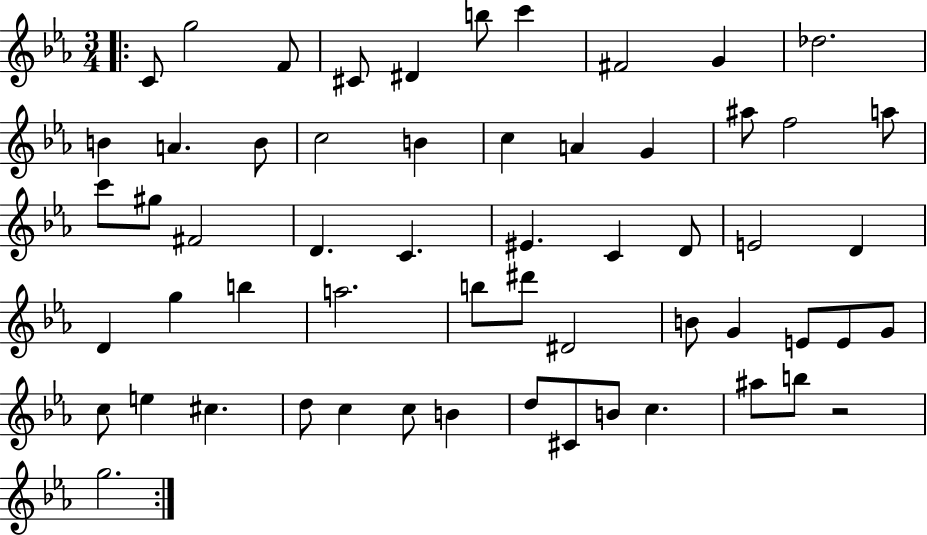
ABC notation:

X:1
T:
M:3/4
L:1/8
K:Eb
|: C g4 F | ^C ^D2 =b =c'2 | ^F4 G2 | _d6 |
=B2 =A3 =B | c4 =B2 | c2 =A2 G2 | ^a f4 =a |
c' ^g ^F4 | D3 C3 | ^E3 C2 D | =E4 D2 |
D2 g2 =b2 | =a6 | =b ^d' ^D4 | =B G2 =E =E G |
c =e2 ^c3 | d c2 c =B2 | d ^C =B =c3 | ^a =b z4 |
g6 :|